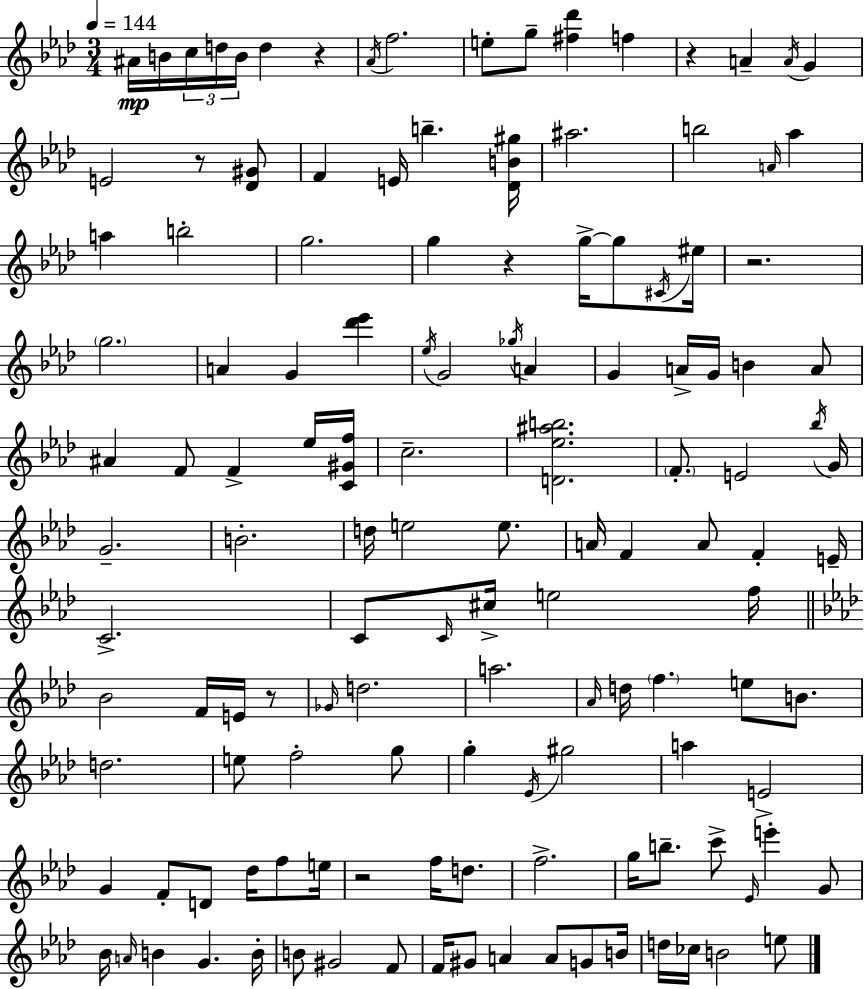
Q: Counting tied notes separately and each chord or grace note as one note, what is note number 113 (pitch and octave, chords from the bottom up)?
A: B4